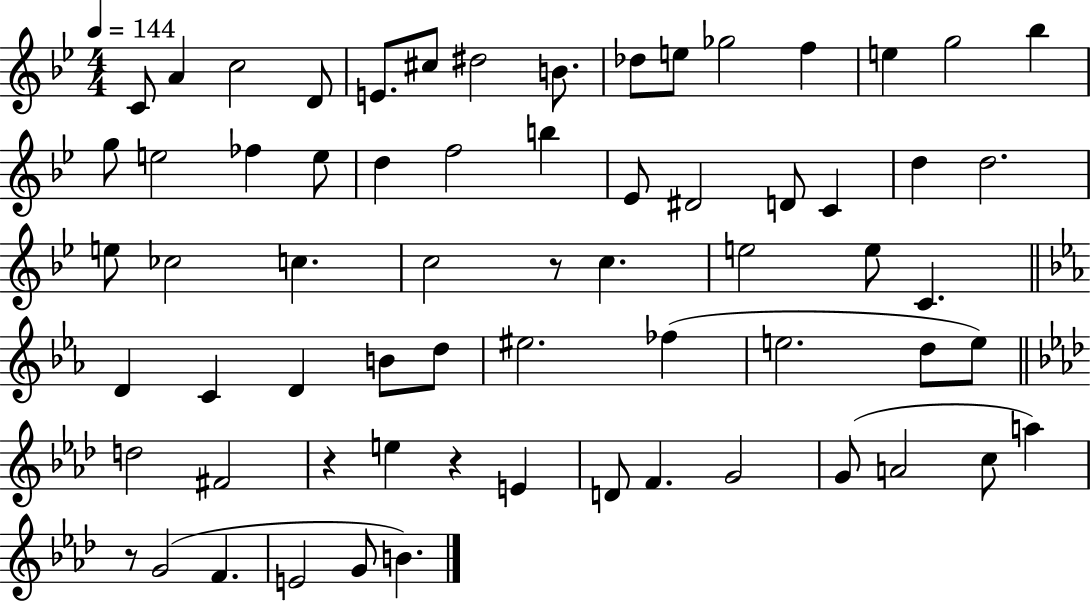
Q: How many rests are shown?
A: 4